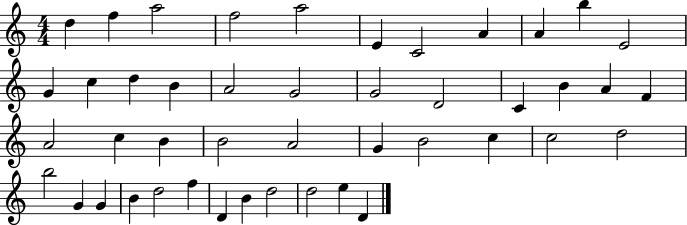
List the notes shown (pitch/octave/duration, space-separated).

D5/q F5/q A5/h F5/h A5/h E4/q C4/h A4/q A4/q B5/q E4/h G4/q C5/q D5/q B4/q A4/h G4/h G4/h D4/h C4/q B4/q A4/q F4/q A4/h C5/q B4/q B4/h A4/h G4/q B4/h C5/q C5/h D5/h B5/h G4/q G4/q B4/q D5/h F5/q D4/q B4/q D5/h D5/h E5/q D4/q